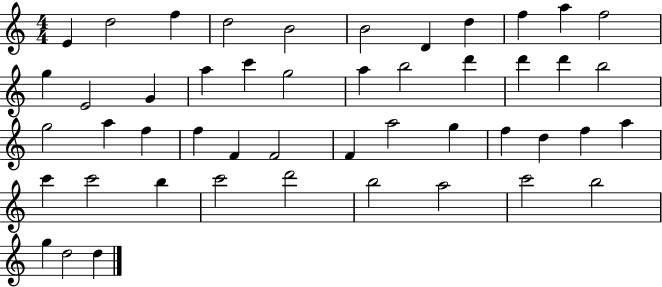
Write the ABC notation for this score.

X:1
T:
M:4/4
L:1/8
K:C
E2 d4 f2 | d4 B4 | B4 D2 d2 | f2 a2 f4 |
g2 E4 G2 | a2 c'2 g4 | a2 b4 d'2 | d'2 d'2 b4 |
g4 a2 f2 | f2 F2 F4 | F2 a4 g2 | f2 d2 f2 a2 |
c'2 c'4 b2 | c'4 d'4 | b4 a4 | c'4 b4 |
g2 d4 d2 |]